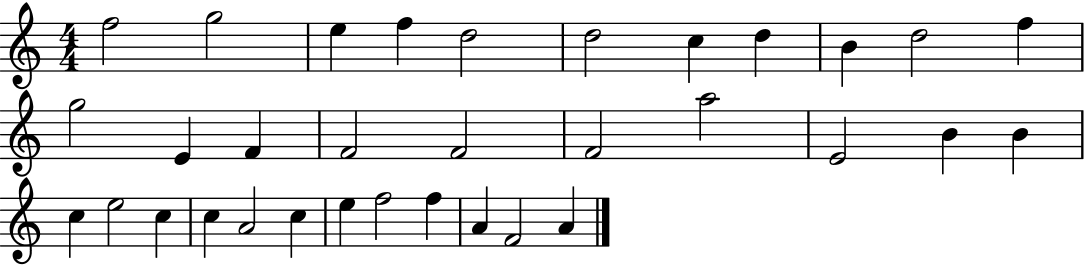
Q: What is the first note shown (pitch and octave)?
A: F5